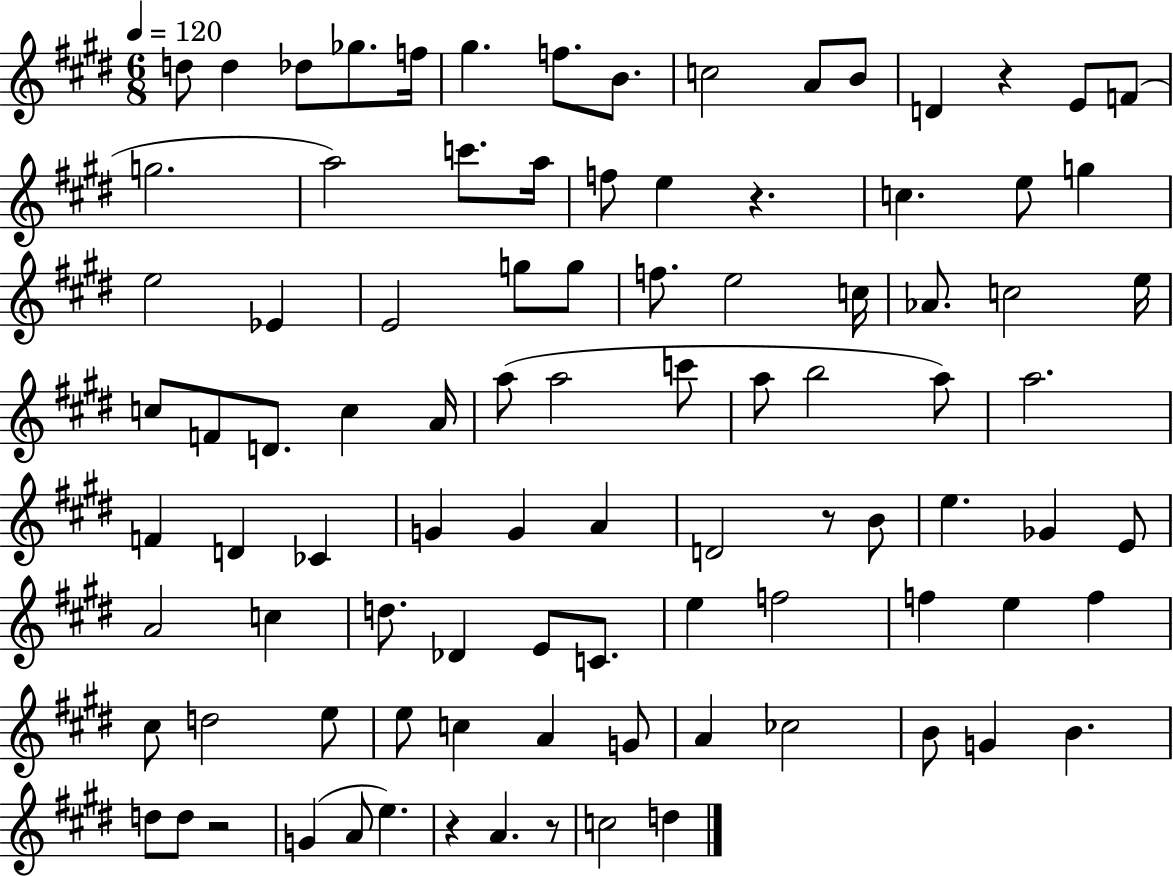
{
  \clef treble
  \numericTimeSignature
  \time 6/8
  \key e \major
  \tempo 4 = 120
  d''8 d''4 des''8 ges''8. f''16 | gis''4. f''8. b'8. | c''2 a'8 b'8 | d'4 r4 e'8 f'8( | \break g''2. | a''2) c'''8. a''16 | f''8 e''4 r4. | c''4. e''8 g''4 | \break e''2 ees'4 | e'2 g''8 g''8 | f''8. e''2 c''16 | aes'8. c''2 e''16 | \break c''8 f'8 d'8. c''4 a'16 | a''8( a''2 c'''8 | a''8 b''2 a''8) | a''2. | \break f'4 d'4 ces'4 | g'4 g'4 a'4 | d'2 r8 b'8 | e''4. ges'4 e'8 | \break a'2 c''4 | d''8. des'4 e'8 c'8. | e''4 f''2 | f''4 e''4 f''4 | \break cis''8 d''2 e''8 | e''8 c''4 a'4 g'8 | a'4 ces''2 | b'8 g'4 b'4. | \break d''8 d''8 r2 | g'4( a'8 e''4.) | r4 a'4. r8 | c''2 d''4 | \break \bar "|."
}